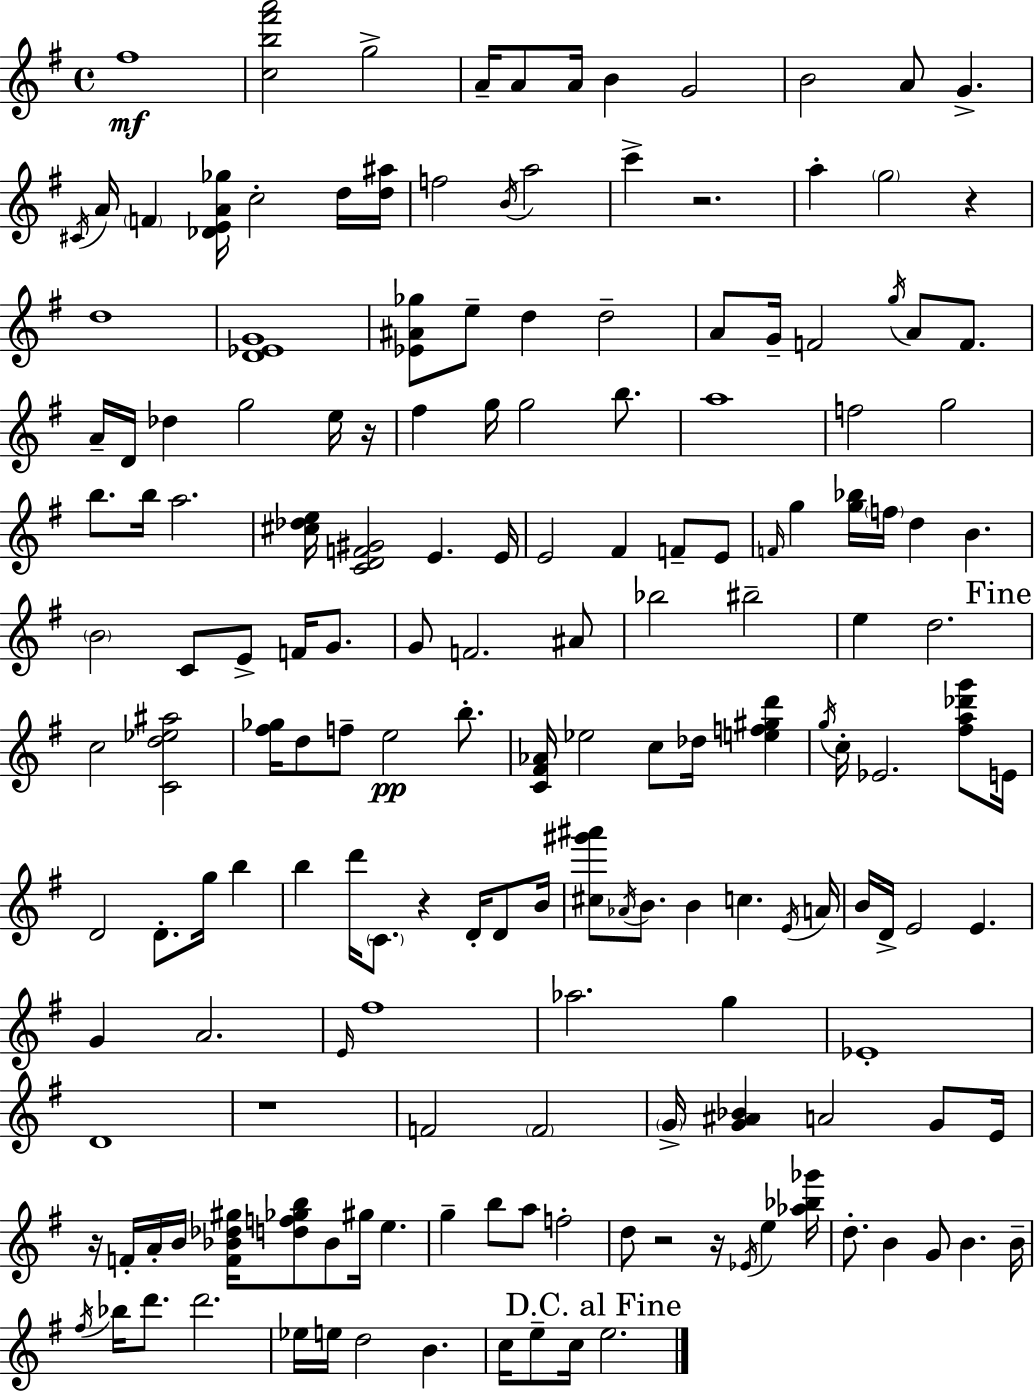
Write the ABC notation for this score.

X:1
T:
M:C
L:1/8
K:G
!mf!f8 | [cbf'a']4 !accent!g4 | !tenuto!A/2 A A/2 B2 G4 | B4 A !accent!G3 |
{/^C/2} A/2 =F2 [_DEA_g]/2 .=c4 =d/2 [=d^a]/2 | =f4 {/B/2} a4 | !accent!c'2 z6 | .a2 g4 z2 |
d8 | [D_EG]8 | [_E^A_g] !tenuto!=e d2 !tenuto!d4 | A !tenuto!G/2 =F4 {/g/2} A =F3/2 |
!tenuto!A/2 D/2 _d2 g4 e/2 z/2 | f2 g/2 g4 b3/2 | a8 | =f4 g4 |
b3/2 b/2 a6 | [^c_de]/2 [=C=D=F^G]4 E3 E/2 | E4 F2 !tenuto!=F E | {=F/2} g2 [g_b]/2 =f/2 d2 =B3 |
B4 C !accent!E =F/2 G3/2 | G =F6 ^A | _b4 !tenuto!^b4 | e2 d6 "^Fine"|
c4 [Cd_e^a]4 | [f_g]/2 d !tenuto!=f !pp!e4 .b3/2 | [CF_A]/2 _e4 c _d/2 [=e=f^g=d']2 | {/g/2} .c/2 _E6 [fa_d'g'] =E/2 |
D4 .D3/2 g/2 b2 | b2 d'/2 C3/2 z2 .D/2 D B/2 | [^c^g'^a'] {/_A/2} B3/2 B2 =c3 {/E/2} =A/2 | B/2 !accent!D/2 E4 E3 |
G2 A6 | {E/2} f8 | _a6 g2 | ._E8 |
D8 | z8 | =F4 =F4 | !accent!G/2 [G^A_B]2 =A4 G E/2 |
z/2 .=F/2 .A/2 B/2 [=F_B_d^g]/2 [=d=f_g=b] _B ^g/2 e3 | !tenuto!g2 b a .=f4 | d z4 z/2 {/_E/2} =e2 [_a_b_g']/2 | .d3/2 B2 G B3 !tenuto!B/2 |
{/f/2} _b/2 d'3/2 d'6 | _e/2 =e/2 d4 B3 | c/2 !tenuto!e c/2 e6 "^D.C. al Fine"|]